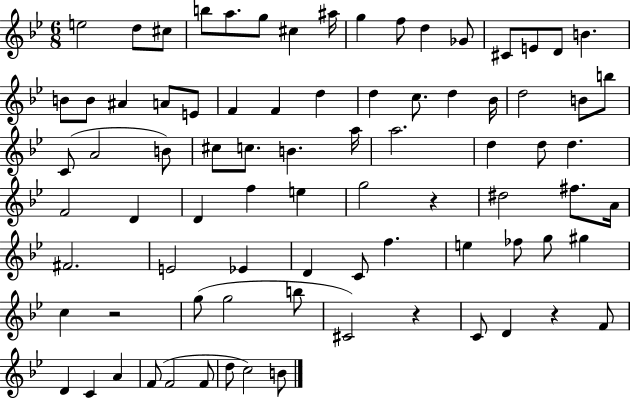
X:1
T:
M:6/8
L:1/8
K:Bb
=e4 d ^c | =b a3/2 g ^c2 ^a/2 | g2 f d2 _G | ^C =E D =B3 |
=B =B ^A2 =A =E | F2 F2 d2 | d2 c3/2 d2 B/2 | d4 =B =b |
(C A4 =B) | ^c =c3/2 =B3 a/2 | a6 | d2 d d3 |
F4 D2 | D2 f2 =e2 | g4 z2 | ^d4 ^f3/2 A/2 |
^F6 | =E4 _E2 | D2 C f3 | =e2 _f g ^g2 |
c2 z4 | (g g4 =b | ^C4) z2 | C D2 z2 F |
D2 C2 A2 | (F F4 F | d c4) =B |]